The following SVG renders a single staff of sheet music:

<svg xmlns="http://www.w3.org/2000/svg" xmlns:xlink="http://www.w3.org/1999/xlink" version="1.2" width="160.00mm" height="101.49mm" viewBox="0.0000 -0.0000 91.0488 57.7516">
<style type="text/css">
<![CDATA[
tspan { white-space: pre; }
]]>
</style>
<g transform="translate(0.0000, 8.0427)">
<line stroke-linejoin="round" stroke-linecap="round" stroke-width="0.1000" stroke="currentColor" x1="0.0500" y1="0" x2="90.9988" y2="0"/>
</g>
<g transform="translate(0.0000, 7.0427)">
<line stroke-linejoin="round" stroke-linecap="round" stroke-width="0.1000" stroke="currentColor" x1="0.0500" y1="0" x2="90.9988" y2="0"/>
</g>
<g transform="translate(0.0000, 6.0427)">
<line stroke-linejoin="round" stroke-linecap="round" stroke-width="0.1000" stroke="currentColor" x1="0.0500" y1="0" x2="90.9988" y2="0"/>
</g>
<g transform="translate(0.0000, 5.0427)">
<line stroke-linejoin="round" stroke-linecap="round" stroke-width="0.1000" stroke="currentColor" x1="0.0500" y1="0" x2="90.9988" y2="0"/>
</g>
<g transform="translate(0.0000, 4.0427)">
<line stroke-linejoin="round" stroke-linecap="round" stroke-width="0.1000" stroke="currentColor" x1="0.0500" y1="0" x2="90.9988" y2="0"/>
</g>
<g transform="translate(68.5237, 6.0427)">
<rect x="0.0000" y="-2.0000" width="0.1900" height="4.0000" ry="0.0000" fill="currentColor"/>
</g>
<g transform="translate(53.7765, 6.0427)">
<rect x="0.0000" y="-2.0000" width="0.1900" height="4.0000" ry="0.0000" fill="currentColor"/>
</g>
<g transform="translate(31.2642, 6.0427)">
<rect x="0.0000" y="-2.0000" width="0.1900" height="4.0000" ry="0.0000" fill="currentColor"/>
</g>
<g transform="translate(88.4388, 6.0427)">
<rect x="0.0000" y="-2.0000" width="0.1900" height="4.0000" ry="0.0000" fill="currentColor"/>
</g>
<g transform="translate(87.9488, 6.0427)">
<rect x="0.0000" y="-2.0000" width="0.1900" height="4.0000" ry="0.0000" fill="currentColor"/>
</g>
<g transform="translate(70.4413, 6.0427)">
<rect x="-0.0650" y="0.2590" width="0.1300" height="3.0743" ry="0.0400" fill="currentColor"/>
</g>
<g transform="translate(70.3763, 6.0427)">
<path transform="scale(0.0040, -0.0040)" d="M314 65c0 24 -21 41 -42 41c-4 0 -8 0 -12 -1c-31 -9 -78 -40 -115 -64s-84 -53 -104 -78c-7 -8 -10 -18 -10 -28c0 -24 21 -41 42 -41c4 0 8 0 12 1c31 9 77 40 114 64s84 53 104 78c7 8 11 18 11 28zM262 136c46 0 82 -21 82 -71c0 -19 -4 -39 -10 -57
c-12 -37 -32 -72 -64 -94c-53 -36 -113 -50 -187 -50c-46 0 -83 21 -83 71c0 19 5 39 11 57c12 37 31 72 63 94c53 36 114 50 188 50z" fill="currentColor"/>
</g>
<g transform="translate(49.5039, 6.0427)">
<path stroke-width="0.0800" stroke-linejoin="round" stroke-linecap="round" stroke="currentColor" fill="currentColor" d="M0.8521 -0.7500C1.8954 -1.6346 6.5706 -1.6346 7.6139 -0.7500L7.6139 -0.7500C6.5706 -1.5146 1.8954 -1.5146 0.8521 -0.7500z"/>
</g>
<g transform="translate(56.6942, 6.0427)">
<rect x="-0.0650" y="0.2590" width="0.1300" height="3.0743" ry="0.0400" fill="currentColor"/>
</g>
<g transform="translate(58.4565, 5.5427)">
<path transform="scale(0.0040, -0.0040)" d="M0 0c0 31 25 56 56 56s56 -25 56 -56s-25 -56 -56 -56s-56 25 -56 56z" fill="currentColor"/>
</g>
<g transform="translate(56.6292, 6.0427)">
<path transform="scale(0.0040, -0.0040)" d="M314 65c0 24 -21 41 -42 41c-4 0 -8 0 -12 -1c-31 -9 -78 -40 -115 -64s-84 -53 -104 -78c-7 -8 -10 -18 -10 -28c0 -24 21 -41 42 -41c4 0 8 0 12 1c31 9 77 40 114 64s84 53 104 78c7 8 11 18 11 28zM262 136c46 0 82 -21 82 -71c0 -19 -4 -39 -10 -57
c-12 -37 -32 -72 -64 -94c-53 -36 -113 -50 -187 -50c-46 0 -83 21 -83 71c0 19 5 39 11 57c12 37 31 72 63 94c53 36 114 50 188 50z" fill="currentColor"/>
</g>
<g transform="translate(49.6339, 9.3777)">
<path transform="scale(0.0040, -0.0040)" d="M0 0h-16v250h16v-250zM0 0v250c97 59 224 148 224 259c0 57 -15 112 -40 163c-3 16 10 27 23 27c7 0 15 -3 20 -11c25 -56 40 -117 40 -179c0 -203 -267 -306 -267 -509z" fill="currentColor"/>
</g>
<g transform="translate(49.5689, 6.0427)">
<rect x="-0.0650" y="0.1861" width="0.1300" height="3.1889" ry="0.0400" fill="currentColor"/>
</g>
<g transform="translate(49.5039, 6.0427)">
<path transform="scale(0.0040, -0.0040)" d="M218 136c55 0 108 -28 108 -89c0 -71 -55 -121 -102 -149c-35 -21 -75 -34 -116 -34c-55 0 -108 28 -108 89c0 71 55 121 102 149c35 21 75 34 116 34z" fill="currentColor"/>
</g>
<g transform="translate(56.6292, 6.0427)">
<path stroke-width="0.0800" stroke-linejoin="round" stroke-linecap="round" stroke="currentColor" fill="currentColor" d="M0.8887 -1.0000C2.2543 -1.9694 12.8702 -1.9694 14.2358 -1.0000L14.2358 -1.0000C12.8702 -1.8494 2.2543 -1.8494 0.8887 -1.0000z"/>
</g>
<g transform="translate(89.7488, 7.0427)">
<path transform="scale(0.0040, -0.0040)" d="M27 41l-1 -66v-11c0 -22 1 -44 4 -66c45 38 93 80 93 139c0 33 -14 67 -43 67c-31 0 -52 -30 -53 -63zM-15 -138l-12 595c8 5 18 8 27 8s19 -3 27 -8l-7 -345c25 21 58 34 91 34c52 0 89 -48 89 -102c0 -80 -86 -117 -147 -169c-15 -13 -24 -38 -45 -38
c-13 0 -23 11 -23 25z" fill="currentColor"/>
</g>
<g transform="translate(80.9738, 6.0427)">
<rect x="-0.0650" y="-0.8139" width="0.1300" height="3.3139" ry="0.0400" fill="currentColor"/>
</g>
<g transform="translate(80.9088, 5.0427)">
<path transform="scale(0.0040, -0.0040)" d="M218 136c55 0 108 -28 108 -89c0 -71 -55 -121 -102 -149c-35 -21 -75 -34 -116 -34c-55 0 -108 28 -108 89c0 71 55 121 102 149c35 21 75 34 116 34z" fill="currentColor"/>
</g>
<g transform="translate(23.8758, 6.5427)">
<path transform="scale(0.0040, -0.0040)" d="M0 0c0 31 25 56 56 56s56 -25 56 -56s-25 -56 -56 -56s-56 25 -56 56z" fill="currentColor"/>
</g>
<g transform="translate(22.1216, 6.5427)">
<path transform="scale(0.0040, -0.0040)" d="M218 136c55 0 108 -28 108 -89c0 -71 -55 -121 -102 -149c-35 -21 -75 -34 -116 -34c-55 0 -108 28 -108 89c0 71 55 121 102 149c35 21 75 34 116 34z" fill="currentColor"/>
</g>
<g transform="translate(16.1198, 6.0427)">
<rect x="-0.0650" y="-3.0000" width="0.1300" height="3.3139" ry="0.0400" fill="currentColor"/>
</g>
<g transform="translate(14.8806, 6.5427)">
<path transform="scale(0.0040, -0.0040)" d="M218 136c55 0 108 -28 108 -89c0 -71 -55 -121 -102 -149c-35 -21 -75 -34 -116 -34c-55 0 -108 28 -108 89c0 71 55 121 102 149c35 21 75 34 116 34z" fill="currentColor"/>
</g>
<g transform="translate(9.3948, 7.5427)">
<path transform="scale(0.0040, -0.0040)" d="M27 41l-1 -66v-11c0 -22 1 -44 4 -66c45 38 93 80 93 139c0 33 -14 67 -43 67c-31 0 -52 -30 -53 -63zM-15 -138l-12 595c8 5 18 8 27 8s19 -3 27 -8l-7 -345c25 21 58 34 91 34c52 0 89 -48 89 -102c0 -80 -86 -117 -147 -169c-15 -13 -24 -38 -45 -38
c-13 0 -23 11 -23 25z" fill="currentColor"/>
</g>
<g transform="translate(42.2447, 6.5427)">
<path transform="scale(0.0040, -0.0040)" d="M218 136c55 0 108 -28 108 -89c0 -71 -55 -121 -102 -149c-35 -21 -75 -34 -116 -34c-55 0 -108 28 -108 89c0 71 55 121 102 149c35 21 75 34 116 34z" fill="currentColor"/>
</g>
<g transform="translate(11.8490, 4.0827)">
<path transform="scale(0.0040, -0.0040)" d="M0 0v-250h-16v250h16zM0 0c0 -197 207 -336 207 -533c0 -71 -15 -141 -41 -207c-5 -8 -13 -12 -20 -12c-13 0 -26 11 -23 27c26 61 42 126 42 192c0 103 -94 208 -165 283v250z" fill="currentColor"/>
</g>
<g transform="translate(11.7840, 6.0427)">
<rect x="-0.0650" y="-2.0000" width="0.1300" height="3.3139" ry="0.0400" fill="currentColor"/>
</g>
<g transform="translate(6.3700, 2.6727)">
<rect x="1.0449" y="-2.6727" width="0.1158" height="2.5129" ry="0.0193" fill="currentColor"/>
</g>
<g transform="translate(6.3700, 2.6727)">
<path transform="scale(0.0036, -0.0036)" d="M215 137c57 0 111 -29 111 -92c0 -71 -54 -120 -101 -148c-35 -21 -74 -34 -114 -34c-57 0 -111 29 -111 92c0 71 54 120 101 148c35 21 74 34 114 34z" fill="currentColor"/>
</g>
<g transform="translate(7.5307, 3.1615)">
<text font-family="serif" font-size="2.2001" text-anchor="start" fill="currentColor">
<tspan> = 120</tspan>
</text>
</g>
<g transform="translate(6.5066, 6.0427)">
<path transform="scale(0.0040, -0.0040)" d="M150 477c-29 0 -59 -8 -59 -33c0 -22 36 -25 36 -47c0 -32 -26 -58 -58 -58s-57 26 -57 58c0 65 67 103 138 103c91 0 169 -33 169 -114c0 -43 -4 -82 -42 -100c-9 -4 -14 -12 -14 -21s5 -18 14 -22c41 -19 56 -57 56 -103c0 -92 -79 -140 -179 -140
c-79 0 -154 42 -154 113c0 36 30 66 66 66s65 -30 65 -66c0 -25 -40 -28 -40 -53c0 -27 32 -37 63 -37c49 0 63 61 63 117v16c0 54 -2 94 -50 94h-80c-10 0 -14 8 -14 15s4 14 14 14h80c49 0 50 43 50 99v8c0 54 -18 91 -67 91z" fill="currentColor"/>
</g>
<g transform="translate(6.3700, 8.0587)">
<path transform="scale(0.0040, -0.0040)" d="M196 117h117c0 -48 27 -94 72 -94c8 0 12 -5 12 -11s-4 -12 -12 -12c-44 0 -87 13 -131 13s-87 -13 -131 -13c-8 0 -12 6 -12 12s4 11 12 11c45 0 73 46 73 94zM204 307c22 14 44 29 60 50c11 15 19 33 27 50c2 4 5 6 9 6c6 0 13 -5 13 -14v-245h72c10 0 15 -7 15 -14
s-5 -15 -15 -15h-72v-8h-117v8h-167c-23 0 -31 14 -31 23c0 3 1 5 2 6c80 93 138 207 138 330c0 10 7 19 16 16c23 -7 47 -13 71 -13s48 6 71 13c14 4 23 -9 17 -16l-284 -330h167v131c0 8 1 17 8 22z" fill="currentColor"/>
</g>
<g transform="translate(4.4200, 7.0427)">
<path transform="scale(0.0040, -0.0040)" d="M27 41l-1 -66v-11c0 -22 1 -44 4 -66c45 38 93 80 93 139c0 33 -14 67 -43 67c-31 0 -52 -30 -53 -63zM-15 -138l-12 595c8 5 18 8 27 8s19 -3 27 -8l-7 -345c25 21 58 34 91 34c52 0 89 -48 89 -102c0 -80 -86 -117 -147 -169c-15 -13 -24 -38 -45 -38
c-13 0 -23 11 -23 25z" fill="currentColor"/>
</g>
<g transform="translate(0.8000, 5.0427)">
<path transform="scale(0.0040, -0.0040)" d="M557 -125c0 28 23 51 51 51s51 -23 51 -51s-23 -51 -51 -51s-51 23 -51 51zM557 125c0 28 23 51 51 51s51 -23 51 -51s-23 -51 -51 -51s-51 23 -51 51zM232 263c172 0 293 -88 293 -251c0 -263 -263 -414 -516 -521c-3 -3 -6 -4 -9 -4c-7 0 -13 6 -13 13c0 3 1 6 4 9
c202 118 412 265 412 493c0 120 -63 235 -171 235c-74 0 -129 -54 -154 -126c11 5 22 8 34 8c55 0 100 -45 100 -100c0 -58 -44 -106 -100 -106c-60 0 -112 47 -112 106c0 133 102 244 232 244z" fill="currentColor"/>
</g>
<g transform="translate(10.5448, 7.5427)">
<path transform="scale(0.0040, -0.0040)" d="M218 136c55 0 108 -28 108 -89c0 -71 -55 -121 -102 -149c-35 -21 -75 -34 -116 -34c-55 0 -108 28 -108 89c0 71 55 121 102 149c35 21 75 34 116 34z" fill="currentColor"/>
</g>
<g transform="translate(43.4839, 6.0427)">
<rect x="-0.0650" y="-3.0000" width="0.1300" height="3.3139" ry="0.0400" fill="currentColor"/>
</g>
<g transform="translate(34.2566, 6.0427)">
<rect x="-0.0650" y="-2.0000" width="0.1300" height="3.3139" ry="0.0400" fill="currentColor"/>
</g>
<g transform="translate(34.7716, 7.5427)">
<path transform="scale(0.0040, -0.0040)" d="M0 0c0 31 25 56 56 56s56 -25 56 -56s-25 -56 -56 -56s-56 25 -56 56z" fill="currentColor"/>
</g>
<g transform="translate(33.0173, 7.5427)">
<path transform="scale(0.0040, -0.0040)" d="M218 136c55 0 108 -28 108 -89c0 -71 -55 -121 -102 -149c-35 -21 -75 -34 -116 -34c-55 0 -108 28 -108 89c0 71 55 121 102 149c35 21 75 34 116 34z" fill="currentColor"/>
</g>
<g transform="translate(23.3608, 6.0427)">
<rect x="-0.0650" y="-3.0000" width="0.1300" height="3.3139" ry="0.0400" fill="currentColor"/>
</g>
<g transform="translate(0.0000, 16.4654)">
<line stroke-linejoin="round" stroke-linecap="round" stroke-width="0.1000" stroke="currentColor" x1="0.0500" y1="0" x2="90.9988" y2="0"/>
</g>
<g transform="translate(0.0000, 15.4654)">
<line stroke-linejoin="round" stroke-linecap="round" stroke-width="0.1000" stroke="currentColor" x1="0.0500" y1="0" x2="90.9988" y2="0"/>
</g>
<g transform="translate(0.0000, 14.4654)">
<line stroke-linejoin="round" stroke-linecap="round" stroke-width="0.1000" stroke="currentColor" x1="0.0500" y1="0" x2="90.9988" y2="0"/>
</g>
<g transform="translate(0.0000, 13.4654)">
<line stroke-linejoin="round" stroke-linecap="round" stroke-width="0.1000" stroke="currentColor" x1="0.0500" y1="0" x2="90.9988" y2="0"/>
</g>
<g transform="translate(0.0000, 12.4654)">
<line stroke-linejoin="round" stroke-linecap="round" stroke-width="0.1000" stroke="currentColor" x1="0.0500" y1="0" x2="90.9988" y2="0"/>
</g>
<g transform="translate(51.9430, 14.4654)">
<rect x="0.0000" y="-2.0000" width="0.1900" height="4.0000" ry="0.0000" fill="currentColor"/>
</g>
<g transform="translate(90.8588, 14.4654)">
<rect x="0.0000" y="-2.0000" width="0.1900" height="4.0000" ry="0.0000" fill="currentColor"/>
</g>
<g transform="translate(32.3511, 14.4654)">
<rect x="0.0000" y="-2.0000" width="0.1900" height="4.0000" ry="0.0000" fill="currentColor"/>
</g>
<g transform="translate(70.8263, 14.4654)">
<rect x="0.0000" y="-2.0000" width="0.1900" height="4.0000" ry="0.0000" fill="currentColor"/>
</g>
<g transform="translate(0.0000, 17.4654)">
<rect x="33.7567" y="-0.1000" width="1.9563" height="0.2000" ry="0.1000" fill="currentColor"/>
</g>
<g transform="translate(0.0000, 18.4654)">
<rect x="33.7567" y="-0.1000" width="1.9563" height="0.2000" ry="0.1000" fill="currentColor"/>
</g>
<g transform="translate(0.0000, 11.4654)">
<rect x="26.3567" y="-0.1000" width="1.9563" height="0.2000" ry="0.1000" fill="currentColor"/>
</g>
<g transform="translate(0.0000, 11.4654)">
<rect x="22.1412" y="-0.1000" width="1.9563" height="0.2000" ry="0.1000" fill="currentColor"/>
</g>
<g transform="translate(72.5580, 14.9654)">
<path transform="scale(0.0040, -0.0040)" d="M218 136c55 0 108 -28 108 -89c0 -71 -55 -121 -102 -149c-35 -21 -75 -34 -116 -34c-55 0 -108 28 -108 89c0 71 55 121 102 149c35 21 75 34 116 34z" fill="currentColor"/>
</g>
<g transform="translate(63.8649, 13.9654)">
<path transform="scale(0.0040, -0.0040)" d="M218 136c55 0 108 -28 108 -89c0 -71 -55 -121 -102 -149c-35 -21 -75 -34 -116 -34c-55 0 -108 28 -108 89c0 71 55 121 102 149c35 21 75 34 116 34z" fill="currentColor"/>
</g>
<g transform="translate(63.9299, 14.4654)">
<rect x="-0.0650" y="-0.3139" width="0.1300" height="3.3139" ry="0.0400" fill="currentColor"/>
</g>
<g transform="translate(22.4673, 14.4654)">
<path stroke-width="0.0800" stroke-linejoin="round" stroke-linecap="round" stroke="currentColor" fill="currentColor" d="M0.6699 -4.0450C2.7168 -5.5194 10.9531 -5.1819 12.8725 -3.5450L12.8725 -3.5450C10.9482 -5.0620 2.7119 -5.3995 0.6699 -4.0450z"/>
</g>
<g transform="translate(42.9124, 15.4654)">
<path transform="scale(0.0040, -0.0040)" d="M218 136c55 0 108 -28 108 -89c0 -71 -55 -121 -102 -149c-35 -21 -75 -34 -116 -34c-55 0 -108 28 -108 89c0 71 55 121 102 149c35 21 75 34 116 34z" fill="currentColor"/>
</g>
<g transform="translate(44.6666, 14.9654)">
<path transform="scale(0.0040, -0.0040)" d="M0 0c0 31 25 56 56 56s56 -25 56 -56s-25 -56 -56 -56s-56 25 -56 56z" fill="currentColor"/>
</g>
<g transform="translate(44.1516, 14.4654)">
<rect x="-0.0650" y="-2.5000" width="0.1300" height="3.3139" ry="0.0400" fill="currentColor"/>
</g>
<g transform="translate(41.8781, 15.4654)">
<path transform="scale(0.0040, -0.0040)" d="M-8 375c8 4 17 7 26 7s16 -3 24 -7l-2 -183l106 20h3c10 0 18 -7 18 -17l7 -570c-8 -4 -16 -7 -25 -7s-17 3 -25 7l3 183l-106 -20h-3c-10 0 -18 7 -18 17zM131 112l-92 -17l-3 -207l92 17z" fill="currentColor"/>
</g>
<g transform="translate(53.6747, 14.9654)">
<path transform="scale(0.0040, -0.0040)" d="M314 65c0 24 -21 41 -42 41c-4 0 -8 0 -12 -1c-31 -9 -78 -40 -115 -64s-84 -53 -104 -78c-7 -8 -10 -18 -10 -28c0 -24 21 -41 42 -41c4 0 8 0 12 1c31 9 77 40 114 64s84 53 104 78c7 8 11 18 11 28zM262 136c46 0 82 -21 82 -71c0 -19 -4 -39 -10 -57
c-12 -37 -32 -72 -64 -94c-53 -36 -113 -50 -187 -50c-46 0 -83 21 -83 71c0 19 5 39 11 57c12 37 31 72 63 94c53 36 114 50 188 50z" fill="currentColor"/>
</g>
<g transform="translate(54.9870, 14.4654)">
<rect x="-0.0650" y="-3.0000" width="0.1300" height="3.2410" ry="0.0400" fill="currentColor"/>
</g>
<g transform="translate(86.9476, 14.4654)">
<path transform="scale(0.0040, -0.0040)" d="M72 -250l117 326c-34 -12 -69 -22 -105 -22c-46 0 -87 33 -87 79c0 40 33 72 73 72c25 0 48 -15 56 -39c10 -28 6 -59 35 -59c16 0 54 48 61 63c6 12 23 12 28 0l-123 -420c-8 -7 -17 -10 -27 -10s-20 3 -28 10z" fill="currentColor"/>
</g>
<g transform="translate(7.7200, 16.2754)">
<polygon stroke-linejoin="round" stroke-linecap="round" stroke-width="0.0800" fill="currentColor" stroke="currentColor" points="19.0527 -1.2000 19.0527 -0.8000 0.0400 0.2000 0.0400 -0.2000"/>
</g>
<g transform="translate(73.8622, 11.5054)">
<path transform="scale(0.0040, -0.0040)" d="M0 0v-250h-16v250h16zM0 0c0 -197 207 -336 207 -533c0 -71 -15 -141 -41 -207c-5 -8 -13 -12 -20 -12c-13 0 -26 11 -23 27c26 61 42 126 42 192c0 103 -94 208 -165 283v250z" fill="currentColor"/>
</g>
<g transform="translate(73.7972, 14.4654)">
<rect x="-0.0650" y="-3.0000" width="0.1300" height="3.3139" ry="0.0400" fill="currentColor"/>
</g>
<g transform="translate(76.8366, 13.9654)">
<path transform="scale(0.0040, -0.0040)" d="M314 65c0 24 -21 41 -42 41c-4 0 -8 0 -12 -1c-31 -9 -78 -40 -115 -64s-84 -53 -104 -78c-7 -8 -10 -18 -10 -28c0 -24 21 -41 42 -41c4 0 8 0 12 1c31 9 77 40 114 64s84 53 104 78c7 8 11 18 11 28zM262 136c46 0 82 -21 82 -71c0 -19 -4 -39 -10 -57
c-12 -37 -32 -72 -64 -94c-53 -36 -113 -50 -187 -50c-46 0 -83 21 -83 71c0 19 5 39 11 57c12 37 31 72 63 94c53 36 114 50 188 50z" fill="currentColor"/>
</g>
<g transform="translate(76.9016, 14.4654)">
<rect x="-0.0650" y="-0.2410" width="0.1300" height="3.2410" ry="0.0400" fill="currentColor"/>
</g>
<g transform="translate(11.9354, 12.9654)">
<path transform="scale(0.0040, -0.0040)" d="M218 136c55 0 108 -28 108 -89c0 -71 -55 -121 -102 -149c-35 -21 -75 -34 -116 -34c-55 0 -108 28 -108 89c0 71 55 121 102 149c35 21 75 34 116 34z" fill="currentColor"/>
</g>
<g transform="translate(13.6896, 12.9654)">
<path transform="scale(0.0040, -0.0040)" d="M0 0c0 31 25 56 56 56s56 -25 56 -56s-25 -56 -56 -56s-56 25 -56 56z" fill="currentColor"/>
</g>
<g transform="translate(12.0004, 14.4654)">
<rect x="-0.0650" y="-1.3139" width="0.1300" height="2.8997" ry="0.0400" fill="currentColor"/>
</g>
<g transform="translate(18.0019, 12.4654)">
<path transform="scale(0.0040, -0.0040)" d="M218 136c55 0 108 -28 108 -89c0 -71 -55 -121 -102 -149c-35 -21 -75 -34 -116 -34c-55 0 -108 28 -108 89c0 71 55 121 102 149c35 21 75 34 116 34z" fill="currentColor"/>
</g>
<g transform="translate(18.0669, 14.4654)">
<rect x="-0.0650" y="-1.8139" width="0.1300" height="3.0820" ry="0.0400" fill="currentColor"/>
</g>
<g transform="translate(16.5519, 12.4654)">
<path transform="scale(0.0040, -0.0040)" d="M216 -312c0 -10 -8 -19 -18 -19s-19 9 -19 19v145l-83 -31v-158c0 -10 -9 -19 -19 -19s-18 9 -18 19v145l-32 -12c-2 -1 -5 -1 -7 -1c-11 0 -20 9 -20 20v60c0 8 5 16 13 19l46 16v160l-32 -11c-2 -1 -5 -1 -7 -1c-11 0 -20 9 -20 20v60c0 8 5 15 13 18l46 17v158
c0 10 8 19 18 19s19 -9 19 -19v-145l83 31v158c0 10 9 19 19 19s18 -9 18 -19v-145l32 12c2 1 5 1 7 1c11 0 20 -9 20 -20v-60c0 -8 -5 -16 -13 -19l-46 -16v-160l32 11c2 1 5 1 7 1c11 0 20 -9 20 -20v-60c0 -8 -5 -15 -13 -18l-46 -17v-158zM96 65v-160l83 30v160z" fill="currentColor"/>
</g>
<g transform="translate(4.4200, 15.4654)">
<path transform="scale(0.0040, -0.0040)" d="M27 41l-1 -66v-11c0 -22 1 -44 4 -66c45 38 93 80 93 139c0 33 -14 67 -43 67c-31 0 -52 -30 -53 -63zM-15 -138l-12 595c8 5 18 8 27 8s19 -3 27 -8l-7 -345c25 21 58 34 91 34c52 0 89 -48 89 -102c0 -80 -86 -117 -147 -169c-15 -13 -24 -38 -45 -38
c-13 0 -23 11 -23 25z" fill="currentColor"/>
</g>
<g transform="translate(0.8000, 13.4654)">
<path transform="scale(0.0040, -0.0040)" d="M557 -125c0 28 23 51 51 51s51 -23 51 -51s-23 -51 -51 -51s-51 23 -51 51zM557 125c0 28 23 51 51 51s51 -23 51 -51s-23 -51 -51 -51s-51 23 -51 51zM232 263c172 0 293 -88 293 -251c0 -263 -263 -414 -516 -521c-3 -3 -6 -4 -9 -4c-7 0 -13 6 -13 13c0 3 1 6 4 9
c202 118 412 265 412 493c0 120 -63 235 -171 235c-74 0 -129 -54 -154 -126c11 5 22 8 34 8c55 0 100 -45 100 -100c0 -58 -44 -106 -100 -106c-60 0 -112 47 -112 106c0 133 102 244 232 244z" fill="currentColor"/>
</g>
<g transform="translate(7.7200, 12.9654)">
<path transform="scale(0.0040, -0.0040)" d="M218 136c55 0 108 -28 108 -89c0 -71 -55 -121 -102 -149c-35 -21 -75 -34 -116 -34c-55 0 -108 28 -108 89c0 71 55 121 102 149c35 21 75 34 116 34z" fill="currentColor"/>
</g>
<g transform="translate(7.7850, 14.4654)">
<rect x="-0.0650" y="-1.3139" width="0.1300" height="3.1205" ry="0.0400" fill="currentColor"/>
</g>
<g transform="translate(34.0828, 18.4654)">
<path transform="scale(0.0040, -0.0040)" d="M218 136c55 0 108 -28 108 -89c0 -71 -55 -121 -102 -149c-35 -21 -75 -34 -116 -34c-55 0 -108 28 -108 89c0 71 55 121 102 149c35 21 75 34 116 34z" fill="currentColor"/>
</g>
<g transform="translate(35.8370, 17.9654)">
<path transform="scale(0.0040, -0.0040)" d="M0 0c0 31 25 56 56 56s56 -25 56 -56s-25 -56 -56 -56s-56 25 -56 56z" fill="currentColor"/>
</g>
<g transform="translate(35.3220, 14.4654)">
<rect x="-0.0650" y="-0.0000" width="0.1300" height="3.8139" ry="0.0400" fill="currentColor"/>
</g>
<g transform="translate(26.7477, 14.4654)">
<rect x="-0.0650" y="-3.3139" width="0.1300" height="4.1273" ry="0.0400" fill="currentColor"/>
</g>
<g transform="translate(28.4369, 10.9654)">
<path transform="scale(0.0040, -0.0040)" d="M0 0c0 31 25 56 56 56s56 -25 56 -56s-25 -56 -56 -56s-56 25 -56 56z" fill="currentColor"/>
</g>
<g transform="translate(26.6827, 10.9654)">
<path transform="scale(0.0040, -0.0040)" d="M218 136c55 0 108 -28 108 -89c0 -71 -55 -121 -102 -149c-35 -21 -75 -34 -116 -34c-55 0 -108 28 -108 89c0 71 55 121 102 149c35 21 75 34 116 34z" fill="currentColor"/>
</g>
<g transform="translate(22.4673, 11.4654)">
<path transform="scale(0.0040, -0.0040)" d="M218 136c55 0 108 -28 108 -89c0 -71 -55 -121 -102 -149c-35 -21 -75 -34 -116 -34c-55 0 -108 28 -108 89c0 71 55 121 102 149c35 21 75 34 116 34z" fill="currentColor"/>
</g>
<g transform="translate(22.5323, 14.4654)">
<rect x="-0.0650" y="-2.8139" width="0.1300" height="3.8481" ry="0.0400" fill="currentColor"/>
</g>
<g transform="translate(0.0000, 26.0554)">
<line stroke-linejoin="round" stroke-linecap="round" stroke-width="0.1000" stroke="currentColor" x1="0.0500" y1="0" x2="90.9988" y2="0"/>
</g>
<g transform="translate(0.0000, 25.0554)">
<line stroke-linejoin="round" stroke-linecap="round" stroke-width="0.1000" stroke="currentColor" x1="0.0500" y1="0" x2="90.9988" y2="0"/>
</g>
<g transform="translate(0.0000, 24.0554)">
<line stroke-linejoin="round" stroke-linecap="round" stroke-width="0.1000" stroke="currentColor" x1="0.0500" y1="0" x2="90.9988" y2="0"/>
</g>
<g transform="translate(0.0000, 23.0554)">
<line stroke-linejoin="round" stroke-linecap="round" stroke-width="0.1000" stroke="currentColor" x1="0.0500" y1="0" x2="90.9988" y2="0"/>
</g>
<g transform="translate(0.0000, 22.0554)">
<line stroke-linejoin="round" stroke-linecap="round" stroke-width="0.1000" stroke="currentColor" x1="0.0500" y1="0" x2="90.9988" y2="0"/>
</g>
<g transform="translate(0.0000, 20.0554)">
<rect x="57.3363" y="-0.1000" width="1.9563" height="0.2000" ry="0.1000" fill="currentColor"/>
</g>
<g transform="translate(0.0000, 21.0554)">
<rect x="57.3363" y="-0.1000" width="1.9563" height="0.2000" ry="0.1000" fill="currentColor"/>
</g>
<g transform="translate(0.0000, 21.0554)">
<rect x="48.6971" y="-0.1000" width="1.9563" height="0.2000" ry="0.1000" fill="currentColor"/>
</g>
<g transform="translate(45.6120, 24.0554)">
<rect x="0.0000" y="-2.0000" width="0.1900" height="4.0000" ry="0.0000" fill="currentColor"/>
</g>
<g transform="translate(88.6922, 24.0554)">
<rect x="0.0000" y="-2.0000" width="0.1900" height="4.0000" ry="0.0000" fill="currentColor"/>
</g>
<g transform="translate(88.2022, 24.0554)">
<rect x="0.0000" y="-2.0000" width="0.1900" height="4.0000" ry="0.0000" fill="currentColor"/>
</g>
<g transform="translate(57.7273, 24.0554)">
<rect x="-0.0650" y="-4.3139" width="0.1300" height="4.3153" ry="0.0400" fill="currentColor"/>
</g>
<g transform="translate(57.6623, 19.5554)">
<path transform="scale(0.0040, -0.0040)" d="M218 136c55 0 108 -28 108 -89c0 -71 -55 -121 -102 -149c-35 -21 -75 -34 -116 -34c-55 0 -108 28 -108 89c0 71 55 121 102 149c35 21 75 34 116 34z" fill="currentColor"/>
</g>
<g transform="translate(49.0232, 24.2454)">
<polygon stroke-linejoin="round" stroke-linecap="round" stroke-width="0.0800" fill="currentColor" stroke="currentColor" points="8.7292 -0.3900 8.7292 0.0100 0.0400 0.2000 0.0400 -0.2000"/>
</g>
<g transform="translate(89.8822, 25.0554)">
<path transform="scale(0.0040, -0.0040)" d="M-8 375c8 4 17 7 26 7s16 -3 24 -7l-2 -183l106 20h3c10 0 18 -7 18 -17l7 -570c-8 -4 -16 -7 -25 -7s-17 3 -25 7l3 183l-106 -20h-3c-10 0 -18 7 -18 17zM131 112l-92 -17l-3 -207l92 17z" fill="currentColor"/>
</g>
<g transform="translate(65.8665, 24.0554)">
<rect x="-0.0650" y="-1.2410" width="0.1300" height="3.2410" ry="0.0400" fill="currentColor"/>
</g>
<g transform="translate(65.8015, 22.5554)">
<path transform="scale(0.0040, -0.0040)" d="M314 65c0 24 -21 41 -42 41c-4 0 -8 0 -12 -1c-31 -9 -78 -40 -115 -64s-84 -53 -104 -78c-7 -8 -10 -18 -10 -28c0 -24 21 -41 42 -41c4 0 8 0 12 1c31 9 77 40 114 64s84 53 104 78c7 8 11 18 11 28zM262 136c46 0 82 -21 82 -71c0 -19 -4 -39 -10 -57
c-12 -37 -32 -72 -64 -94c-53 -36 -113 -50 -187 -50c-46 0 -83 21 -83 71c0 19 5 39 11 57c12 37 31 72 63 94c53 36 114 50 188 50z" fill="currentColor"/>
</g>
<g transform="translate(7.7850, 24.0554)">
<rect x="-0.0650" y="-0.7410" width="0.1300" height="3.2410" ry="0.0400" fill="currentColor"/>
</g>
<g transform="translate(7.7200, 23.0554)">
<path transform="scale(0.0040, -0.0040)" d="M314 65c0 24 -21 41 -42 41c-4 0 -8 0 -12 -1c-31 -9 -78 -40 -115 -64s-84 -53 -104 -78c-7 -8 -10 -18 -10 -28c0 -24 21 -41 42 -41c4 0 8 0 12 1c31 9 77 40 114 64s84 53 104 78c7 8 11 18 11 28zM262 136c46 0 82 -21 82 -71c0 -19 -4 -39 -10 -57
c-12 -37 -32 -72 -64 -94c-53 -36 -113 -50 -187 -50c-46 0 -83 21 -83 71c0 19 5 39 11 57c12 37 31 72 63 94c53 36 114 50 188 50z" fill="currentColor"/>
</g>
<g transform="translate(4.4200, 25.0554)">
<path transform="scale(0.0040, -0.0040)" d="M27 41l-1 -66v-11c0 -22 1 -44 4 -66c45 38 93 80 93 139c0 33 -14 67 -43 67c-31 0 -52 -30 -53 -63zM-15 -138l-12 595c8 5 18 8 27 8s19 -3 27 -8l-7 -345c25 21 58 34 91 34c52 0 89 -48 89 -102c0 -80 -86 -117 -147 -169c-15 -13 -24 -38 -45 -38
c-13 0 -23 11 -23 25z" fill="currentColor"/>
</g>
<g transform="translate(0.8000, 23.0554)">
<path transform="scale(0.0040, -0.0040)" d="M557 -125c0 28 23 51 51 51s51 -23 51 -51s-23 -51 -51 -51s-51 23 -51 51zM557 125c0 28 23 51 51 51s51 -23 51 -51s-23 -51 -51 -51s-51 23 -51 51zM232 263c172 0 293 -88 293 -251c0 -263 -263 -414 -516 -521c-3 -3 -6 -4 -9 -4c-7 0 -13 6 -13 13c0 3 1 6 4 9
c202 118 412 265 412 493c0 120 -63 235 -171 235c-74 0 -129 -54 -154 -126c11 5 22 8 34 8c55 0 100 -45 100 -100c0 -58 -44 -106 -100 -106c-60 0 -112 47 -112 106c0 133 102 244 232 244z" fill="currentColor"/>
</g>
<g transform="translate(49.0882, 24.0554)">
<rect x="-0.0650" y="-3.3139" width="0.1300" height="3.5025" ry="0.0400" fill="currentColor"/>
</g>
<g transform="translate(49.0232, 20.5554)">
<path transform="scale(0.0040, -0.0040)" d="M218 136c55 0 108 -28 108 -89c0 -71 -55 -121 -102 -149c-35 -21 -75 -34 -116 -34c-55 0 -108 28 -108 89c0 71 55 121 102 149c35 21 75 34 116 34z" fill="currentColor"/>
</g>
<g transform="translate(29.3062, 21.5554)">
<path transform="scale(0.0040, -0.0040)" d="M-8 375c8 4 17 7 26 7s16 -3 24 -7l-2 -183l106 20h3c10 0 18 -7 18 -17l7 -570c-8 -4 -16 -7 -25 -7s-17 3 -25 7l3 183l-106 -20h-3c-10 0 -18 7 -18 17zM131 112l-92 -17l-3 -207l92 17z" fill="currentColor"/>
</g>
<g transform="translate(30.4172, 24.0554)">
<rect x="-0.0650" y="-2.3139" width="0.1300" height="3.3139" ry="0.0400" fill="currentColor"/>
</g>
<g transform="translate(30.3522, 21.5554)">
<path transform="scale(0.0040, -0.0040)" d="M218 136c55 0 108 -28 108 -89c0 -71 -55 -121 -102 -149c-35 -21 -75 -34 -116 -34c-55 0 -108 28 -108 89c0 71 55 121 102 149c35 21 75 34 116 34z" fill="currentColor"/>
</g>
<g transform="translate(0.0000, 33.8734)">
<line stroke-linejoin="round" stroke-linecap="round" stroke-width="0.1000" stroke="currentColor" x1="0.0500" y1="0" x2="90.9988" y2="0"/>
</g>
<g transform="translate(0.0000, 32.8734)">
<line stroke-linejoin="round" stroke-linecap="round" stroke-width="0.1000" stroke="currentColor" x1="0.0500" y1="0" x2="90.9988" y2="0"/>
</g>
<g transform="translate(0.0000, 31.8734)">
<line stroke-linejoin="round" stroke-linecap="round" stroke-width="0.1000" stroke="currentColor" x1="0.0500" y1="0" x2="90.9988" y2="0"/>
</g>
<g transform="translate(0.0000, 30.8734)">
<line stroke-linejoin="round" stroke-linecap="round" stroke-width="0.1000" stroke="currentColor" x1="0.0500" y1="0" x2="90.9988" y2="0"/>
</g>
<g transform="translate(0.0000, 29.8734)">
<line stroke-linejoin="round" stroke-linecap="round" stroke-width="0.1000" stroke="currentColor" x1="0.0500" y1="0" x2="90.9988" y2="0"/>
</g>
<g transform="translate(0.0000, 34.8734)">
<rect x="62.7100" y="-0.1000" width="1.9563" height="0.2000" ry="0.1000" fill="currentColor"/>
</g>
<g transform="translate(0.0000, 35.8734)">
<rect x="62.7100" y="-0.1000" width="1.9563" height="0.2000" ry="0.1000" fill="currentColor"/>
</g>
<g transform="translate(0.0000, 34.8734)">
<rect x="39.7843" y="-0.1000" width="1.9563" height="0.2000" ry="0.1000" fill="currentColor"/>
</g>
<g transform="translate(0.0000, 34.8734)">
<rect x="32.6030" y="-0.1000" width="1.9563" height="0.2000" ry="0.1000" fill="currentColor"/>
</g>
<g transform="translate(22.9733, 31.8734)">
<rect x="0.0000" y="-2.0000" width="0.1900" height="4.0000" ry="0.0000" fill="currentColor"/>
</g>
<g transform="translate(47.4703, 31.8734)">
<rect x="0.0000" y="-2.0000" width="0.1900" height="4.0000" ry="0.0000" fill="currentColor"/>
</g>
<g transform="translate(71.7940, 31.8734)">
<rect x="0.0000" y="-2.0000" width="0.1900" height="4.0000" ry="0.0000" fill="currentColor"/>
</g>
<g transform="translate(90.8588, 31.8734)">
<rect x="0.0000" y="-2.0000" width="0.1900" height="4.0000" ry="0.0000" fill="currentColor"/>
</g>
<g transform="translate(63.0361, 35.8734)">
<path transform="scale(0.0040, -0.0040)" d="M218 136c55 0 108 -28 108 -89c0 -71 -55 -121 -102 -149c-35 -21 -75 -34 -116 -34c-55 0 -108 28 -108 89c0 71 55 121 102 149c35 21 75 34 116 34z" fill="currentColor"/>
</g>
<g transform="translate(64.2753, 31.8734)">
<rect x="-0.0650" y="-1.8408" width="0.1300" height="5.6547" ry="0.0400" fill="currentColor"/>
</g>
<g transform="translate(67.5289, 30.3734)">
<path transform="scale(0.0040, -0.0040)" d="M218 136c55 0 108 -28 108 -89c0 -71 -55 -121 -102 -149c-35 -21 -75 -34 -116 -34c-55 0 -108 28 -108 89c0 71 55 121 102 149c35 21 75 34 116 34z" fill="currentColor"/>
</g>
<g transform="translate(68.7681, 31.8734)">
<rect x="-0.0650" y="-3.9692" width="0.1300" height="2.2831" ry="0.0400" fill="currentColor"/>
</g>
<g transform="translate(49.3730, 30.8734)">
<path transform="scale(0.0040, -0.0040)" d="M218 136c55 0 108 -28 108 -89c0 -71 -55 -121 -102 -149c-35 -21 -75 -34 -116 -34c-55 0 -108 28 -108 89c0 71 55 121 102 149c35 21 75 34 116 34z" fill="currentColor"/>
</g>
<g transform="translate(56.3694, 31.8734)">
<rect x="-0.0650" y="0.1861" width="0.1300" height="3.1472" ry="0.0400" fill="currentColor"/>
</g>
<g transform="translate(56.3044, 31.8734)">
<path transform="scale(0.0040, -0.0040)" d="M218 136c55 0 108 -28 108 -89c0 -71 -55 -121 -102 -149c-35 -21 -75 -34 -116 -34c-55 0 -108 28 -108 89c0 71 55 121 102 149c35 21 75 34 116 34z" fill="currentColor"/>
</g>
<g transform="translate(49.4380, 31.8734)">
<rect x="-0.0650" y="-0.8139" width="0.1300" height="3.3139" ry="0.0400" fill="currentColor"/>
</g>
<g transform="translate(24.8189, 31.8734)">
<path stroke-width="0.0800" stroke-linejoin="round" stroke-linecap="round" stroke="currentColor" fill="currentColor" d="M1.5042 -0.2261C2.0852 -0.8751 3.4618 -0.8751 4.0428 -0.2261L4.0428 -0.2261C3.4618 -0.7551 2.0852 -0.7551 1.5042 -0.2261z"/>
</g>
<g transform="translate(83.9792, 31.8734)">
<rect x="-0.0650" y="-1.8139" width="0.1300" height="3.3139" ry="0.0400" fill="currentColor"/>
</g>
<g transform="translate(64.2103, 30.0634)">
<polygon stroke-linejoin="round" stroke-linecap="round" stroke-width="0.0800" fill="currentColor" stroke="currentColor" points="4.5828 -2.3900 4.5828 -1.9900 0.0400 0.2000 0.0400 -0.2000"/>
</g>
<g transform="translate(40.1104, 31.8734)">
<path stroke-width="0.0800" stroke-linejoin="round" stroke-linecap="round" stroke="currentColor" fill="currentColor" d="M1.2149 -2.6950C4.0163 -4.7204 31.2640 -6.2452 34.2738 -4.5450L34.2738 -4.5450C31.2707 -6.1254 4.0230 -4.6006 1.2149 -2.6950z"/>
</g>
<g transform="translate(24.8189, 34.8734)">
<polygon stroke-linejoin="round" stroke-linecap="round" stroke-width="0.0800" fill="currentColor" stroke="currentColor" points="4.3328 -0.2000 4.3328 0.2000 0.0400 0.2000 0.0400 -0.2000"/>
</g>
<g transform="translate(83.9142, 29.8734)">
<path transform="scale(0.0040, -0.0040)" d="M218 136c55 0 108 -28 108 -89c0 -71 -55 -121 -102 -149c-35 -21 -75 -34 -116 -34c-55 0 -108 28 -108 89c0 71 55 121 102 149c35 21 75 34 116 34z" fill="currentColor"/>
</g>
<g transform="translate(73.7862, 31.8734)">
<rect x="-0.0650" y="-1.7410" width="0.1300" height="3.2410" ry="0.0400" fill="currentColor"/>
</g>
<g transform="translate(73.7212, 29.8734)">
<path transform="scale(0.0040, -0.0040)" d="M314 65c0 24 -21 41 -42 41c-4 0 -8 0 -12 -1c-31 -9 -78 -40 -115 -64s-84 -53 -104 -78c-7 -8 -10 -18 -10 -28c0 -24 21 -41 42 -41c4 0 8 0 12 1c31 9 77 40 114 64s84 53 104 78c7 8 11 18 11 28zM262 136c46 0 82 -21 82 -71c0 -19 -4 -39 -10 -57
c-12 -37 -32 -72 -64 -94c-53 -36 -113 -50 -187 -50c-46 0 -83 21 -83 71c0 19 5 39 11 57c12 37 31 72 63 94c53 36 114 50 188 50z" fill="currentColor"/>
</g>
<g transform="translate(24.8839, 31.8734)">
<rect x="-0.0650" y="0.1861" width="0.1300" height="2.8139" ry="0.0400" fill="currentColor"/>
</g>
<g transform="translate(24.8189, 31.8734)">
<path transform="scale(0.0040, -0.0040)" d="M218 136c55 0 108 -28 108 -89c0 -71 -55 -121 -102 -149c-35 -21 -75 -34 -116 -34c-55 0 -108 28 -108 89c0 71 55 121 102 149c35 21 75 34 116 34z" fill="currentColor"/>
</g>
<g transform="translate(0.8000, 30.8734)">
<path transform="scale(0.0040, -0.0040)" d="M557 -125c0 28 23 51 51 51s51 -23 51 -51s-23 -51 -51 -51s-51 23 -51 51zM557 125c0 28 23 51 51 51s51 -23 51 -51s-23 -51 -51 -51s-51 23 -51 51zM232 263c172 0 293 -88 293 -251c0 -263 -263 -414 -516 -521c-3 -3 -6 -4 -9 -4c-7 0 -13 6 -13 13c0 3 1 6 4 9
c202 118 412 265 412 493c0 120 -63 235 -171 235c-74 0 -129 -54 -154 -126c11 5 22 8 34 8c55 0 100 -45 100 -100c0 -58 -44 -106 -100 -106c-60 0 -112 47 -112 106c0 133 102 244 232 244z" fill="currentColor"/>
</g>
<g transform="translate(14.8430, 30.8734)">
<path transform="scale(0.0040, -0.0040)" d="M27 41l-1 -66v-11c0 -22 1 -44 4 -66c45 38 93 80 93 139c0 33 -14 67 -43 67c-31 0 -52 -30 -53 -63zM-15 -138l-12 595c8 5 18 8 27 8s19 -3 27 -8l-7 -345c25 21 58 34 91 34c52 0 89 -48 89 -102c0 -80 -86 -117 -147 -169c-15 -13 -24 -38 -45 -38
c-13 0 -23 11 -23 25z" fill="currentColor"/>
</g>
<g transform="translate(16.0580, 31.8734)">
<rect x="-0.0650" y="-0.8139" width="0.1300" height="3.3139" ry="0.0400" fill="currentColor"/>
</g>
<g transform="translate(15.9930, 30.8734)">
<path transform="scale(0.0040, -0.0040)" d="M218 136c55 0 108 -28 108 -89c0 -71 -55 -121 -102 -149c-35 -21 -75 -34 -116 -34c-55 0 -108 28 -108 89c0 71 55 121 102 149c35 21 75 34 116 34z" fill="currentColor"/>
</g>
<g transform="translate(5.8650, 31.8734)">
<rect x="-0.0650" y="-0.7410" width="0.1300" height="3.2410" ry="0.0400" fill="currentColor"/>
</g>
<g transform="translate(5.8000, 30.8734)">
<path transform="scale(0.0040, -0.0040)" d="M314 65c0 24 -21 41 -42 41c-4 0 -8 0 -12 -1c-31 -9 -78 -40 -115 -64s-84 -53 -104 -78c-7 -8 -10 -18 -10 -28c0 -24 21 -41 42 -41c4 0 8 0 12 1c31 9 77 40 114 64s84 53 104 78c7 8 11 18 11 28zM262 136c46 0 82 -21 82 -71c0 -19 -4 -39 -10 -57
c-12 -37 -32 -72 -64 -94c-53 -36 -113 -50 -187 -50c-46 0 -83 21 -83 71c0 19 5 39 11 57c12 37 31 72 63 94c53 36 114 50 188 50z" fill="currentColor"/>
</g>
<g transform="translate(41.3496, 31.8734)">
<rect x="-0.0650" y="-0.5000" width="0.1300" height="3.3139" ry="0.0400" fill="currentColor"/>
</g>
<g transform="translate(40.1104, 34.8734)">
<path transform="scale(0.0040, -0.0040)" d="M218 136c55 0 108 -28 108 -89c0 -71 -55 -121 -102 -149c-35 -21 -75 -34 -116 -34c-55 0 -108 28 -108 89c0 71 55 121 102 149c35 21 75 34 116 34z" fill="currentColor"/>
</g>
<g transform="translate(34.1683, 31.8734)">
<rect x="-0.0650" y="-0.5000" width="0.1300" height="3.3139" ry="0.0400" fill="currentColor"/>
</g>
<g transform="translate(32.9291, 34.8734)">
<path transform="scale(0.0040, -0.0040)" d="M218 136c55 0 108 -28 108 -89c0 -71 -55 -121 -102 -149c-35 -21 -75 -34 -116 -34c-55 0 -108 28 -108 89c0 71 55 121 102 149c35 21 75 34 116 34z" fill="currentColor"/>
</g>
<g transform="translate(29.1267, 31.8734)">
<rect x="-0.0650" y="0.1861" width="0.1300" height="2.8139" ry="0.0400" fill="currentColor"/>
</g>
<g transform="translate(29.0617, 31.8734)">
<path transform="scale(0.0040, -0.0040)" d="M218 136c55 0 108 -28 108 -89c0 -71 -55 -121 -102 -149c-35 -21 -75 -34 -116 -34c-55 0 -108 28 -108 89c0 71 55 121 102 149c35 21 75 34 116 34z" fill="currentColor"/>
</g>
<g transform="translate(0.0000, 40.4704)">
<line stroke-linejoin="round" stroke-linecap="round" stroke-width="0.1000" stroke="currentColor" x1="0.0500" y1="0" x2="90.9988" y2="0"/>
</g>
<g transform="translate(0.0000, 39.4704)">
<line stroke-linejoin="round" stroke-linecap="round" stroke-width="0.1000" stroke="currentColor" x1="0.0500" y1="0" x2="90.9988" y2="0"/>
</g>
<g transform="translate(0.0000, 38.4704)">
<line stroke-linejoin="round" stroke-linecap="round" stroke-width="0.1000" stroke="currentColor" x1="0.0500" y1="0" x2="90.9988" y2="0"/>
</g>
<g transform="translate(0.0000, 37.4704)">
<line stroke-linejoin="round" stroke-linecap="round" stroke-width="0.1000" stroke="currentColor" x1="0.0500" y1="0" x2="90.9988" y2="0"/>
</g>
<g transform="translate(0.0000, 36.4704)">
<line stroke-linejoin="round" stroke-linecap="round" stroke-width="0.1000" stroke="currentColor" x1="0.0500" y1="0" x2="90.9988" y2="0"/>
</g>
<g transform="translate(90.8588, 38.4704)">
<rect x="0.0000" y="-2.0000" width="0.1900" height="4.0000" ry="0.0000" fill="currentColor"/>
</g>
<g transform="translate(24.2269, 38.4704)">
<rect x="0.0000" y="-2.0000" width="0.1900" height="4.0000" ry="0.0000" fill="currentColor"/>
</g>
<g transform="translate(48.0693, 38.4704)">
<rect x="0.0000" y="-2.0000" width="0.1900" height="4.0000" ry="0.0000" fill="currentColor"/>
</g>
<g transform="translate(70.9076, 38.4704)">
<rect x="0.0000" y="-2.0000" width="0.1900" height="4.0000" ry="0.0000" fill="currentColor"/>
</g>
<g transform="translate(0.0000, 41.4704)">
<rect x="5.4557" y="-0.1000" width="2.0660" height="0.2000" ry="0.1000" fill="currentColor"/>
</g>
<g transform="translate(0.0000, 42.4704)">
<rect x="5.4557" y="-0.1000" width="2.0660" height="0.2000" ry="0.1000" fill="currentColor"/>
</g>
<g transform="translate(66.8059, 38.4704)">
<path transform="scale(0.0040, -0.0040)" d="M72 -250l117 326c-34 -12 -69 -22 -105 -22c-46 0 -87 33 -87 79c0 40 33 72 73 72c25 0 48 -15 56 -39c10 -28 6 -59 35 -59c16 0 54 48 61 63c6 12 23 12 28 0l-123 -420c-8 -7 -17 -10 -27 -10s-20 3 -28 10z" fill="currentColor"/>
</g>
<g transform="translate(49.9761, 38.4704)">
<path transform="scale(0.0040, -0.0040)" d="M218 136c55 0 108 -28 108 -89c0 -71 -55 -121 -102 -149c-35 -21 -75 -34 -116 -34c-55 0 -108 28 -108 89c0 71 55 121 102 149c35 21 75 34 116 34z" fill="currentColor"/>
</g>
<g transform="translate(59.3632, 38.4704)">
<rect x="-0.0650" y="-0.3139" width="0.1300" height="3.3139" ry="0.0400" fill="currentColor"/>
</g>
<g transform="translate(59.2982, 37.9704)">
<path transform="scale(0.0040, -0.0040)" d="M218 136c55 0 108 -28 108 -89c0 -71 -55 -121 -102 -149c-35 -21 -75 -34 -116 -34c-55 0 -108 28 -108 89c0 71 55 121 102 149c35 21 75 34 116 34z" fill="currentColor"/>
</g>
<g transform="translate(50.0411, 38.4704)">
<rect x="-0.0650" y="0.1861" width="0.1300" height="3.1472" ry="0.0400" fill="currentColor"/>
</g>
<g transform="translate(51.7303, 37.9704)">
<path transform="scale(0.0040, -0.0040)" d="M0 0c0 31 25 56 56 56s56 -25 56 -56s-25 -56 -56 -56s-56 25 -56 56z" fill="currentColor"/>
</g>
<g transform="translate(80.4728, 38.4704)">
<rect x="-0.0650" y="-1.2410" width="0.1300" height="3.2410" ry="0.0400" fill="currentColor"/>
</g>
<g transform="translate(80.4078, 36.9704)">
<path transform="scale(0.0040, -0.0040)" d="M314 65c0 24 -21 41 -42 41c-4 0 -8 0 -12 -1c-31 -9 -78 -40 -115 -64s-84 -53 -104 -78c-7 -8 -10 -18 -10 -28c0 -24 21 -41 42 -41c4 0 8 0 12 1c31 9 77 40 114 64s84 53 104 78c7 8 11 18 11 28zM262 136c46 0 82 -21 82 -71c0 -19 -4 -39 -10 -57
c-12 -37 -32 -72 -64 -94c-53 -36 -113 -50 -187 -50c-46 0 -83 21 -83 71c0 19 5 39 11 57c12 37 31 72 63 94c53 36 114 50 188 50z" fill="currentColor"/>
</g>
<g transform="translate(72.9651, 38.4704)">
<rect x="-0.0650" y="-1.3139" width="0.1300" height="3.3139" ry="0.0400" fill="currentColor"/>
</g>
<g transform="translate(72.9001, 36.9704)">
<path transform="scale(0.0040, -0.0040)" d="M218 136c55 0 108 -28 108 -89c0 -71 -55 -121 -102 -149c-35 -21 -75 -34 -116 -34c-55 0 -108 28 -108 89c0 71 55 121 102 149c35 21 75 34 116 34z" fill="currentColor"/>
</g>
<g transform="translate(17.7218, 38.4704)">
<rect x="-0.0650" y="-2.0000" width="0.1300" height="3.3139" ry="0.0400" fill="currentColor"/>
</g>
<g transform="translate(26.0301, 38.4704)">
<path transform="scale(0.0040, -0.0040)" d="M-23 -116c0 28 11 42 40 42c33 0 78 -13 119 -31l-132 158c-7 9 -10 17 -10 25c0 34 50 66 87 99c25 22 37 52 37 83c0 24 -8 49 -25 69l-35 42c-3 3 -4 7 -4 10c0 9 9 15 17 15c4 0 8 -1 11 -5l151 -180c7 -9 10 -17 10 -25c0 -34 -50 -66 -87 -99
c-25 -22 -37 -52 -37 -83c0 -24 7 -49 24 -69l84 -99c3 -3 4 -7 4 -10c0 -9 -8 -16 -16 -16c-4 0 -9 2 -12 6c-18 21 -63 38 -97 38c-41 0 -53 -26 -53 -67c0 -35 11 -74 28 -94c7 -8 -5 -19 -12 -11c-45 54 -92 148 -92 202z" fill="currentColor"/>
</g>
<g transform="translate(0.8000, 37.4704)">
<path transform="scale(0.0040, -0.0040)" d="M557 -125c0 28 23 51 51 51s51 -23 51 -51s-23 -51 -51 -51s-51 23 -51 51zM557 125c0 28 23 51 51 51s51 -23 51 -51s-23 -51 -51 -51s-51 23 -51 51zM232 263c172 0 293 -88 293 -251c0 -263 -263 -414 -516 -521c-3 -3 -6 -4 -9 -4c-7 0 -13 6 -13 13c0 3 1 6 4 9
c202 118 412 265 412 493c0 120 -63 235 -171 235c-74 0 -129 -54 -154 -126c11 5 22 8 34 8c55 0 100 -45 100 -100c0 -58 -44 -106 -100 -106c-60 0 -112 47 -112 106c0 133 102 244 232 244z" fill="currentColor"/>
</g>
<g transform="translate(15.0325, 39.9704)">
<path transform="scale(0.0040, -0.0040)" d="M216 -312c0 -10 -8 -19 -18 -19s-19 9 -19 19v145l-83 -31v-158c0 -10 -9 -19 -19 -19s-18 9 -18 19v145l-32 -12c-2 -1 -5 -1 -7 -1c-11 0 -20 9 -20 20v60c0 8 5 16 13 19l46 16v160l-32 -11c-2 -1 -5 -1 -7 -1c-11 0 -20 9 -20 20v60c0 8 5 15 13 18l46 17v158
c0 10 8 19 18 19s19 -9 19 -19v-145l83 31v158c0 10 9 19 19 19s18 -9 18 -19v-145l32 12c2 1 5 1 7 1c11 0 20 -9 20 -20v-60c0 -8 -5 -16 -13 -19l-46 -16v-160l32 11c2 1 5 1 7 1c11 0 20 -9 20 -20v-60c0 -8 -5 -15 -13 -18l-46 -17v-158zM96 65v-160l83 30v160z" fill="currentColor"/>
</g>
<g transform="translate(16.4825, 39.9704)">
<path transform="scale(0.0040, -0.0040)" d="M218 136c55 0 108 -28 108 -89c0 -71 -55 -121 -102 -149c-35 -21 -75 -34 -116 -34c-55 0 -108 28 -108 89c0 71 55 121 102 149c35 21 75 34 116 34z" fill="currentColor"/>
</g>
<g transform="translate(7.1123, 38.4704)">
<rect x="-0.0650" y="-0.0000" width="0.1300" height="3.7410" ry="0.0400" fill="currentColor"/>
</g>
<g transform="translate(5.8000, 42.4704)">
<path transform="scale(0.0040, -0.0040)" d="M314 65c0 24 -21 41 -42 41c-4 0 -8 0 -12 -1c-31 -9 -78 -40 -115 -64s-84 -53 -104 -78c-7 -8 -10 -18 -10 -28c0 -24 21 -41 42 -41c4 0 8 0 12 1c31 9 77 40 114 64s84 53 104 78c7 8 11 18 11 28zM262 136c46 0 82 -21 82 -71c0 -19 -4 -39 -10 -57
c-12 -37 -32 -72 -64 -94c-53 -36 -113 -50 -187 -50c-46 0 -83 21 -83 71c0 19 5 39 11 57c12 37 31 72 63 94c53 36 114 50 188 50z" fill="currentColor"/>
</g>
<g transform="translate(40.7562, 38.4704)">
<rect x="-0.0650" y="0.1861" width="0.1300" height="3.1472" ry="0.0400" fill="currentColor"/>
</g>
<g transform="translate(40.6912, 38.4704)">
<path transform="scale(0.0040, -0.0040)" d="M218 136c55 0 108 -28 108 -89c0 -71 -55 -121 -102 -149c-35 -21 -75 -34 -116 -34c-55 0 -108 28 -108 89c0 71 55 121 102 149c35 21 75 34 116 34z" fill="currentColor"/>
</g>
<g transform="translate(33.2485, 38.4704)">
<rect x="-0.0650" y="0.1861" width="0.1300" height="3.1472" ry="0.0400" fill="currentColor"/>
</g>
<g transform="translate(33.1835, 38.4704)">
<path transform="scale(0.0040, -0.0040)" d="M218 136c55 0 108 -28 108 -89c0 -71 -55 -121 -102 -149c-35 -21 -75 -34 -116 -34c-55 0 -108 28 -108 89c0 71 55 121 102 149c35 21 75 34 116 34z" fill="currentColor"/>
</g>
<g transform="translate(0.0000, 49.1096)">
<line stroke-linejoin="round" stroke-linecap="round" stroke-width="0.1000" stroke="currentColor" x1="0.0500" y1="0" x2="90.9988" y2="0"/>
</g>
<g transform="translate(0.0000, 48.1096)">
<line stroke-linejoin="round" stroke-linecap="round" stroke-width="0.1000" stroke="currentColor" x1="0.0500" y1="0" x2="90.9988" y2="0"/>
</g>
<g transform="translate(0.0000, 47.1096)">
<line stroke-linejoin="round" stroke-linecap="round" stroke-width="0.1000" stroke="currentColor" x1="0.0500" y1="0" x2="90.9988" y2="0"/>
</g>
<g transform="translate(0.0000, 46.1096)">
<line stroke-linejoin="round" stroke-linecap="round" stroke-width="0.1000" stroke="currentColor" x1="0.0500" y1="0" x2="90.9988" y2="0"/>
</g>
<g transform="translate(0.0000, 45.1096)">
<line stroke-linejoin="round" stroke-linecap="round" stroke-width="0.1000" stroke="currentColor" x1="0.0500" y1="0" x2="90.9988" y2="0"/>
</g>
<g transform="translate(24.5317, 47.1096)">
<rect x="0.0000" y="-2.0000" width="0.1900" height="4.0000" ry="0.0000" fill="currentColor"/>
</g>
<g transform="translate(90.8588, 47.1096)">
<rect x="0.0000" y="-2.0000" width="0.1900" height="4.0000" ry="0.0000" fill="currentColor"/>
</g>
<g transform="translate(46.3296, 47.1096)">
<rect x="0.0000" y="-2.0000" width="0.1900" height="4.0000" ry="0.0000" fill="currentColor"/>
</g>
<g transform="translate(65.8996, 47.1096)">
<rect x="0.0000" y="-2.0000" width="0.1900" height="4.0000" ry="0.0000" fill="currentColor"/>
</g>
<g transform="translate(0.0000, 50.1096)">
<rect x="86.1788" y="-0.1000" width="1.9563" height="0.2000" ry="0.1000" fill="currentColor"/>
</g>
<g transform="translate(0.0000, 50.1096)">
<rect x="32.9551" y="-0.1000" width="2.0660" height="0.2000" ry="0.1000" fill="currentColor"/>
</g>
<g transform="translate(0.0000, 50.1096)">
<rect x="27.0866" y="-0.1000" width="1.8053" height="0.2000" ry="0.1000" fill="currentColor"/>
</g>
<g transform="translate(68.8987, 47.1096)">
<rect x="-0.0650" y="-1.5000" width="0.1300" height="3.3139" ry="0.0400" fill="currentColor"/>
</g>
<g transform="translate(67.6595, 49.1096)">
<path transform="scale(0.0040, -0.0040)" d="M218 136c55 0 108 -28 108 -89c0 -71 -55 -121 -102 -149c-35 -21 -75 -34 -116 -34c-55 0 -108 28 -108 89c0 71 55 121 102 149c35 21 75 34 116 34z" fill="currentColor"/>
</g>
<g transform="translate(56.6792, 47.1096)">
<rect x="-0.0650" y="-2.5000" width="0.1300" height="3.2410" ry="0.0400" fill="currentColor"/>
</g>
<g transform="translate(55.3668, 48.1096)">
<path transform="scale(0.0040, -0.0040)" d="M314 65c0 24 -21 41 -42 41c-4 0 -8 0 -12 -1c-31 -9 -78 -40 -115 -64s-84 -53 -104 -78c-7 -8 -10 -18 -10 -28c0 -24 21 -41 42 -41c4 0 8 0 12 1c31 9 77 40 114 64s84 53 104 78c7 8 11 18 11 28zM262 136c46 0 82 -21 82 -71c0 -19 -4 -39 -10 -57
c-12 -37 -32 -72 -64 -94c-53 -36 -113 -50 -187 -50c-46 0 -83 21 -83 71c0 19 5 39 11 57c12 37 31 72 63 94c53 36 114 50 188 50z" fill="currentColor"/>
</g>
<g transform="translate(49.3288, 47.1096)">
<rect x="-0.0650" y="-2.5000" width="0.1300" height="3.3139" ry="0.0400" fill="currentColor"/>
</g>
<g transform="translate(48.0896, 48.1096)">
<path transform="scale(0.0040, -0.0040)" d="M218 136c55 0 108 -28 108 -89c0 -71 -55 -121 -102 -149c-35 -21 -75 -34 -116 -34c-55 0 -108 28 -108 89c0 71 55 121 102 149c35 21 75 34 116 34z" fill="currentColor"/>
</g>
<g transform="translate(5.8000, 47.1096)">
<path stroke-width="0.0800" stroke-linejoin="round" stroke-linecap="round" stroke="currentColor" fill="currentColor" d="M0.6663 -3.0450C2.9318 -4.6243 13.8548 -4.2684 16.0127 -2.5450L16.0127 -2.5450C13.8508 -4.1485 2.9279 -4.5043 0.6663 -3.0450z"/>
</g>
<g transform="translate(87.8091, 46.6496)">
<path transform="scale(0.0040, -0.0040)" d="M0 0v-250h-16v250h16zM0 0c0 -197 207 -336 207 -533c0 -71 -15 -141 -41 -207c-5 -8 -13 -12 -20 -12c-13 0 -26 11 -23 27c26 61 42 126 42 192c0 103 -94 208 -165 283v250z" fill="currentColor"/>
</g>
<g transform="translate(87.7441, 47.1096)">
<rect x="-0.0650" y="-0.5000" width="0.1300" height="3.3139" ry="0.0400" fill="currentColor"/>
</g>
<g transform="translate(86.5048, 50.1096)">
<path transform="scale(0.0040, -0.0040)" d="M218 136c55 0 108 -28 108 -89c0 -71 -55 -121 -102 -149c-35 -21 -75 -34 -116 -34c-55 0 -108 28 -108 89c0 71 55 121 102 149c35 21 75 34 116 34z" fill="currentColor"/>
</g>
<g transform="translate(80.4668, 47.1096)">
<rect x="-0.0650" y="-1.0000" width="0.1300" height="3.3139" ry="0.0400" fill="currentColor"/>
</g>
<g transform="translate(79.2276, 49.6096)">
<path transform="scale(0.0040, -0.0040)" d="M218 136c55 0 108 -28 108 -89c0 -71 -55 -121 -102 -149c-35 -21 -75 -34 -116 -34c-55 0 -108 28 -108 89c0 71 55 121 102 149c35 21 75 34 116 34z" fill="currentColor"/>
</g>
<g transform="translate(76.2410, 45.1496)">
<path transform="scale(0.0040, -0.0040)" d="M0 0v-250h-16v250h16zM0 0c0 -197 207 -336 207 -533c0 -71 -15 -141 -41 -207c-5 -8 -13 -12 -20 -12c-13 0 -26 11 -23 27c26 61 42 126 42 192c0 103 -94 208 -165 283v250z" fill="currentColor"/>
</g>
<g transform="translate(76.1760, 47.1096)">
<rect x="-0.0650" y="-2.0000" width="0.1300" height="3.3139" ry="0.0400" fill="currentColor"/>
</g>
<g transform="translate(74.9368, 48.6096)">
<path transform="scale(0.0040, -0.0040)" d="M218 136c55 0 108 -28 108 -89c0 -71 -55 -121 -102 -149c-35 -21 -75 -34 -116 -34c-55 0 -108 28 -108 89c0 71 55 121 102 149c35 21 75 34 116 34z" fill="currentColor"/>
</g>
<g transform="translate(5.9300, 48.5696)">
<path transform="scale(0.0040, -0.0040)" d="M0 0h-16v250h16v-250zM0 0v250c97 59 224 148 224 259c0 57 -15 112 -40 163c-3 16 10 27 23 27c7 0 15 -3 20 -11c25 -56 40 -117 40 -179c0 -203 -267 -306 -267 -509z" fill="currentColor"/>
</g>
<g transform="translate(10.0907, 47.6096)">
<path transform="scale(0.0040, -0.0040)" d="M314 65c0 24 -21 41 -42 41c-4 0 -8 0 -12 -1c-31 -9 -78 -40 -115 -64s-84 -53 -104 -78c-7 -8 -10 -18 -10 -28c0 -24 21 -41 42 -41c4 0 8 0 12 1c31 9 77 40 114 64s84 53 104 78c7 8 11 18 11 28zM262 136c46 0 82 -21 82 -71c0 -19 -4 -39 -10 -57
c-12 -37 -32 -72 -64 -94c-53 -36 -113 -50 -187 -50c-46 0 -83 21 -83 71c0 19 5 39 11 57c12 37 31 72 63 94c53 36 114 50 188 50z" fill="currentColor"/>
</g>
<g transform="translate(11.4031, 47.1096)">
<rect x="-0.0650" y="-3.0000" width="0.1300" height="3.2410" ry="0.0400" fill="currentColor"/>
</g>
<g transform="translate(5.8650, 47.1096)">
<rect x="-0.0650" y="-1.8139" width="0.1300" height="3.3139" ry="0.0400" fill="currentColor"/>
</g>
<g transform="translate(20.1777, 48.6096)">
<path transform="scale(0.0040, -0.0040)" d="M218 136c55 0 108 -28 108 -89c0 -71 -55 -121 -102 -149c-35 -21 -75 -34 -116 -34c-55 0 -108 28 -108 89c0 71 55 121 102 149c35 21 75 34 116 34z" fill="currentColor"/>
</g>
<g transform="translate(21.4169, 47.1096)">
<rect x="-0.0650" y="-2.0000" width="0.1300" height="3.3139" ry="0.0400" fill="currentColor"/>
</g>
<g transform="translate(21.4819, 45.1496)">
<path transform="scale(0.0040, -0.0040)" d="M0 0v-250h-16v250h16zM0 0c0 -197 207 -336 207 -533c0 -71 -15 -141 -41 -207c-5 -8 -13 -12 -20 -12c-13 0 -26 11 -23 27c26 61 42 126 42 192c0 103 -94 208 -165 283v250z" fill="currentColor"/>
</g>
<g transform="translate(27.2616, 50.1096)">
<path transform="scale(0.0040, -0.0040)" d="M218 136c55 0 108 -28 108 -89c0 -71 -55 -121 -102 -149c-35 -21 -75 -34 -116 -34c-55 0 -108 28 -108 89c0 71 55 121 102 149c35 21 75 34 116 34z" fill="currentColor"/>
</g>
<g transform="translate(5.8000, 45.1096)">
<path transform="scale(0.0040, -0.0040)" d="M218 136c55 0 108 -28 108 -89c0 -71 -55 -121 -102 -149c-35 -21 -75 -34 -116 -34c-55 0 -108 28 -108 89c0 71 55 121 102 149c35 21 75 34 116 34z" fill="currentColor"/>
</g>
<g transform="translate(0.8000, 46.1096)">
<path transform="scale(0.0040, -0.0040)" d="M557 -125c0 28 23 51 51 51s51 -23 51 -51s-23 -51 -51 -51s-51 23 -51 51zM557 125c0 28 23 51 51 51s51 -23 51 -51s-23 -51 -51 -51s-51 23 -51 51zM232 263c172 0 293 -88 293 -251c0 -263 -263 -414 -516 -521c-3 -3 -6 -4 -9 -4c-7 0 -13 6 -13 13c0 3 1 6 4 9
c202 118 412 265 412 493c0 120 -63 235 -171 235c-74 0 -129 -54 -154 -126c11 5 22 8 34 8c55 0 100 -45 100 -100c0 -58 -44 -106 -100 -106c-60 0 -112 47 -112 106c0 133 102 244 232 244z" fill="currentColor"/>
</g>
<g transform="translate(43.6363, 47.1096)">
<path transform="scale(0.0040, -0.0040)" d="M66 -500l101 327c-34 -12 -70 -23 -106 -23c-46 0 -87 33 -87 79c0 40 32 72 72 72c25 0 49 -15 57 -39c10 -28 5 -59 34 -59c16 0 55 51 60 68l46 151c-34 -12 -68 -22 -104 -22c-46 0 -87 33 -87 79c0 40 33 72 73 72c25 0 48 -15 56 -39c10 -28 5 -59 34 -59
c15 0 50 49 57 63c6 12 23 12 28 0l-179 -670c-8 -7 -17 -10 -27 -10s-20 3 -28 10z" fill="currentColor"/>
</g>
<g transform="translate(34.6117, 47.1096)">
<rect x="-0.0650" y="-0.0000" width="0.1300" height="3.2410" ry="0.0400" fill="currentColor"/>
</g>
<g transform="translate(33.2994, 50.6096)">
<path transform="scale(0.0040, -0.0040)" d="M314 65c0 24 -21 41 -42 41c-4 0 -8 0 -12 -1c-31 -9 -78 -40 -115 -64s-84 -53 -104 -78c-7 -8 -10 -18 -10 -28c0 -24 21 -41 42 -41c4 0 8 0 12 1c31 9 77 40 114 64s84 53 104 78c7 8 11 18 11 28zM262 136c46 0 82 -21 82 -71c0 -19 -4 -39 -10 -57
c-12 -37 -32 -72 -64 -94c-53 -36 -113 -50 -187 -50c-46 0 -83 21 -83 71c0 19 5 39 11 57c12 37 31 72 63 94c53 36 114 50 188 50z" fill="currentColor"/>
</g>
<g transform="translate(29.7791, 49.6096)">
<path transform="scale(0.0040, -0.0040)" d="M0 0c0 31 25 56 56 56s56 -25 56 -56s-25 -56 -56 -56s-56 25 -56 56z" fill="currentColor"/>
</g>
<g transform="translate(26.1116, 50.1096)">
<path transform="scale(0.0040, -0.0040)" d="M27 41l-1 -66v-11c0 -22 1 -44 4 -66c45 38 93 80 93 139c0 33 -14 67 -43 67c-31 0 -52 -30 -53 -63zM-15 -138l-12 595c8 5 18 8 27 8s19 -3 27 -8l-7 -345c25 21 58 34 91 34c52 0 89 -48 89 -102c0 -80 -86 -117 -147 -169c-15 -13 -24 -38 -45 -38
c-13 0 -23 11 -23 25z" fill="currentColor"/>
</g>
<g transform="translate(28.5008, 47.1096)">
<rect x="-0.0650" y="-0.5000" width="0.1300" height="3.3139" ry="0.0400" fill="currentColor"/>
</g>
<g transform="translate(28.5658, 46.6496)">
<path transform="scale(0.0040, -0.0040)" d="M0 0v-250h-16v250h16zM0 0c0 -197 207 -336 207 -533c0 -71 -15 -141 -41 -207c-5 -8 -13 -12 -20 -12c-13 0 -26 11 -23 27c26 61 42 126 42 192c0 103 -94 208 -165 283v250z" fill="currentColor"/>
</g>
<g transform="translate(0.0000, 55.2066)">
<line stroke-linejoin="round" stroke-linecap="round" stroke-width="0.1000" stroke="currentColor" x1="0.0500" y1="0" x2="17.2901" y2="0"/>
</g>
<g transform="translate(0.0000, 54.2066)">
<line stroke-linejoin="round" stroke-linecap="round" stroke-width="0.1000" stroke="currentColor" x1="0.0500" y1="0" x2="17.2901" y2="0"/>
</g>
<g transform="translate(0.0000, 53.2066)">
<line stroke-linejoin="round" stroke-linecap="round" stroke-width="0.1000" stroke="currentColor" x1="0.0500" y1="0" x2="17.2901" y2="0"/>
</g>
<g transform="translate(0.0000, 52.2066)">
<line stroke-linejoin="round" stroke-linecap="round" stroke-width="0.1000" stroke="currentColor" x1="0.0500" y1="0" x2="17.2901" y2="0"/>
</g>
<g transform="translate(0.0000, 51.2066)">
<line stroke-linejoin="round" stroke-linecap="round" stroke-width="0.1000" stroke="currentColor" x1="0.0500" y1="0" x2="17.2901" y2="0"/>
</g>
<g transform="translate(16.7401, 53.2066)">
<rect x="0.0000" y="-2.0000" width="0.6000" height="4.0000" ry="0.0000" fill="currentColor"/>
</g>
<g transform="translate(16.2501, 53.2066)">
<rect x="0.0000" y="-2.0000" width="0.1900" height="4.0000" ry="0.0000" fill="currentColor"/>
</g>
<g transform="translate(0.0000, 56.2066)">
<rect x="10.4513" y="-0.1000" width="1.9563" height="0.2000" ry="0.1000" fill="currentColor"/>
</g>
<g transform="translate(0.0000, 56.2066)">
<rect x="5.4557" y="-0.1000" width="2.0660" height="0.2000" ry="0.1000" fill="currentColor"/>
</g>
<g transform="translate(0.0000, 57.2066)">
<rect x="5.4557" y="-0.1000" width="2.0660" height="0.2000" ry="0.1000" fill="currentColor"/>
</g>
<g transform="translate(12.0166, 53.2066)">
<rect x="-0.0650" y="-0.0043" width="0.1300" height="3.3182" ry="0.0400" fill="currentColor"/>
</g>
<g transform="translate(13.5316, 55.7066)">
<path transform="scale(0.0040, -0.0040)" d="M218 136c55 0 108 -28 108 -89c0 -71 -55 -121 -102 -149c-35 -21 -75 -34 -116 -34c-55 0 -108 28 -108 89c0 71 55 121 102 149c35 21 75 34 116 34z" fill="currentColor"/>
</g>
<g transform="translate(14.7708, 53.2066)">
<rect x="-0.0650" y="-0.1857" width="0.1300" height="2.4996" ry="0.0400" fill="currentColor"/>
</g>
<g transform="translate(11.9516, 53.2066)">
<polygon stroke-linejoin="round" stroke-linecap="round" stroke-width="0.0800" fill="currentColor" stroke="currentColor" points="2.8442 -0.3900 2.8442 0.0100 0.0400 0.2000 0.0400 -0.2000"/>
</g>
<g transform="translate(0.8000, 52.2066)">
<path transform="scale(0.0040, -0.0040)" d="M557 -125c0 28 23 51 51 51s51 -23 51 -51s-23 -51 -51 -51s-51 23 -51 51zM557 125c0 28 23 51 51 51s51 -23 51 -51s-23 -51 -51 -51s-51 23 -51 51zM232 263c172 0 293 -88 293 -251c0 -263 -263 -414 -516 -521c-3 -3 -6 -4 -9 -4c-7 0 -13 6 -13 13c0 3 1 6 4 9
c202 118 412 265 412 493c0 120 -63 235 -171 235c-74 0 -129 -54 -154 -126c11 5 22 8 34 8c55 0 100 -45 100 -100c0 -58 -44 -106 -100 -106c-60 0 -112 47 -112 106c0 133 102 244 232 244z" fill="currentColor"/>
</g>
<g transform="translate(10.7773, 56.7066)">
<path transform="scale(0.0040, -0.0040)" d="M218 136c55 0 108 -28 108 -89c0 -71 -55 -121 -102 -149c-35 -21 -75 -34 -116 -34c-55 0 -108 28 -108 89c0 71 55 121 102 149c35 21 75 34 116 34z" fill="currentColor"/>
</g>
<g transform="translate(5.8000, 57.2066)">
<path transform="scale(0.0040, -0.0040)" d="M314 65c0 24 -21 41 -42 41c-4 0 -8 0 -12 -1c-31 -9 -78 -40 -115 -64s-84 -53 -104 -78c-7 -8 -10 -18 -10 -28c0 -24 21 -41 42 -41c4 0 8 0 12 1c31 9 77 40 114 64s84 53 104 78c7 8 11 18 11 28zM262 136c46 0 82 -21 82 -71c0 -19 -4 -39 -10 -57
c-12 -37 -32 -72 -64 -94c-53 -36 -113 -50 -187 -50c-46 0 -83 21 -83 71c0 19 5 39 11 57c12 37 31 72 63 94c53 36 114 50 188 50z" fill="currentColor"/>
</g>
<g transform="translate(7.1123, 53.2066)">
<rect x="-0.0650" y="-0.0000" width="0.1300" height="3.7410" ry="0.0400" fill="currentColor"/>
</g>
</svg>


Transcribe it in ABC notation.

X:1
T:
M:3/4
L:1/8
Q:1/4=120
K:F clef=bass
_A,, C,2 C,3 | A,,3 C,2 D,- | D,6- | D,4 F,2 ||
K:F clef=bass
G, G,3/2 ^A, (C D3/2 | C,,3) =B,,3 | C,4 E,2 | C, E,4 z |
F,4 =B,2 | D F G,4 ||
K:C clef=bass
F,4 _F,2 | D,- D, E,,2 (E,,2 | F,2 D,2 C,, G, | A,4) A,2 |
C,,4 ^A,,2 | z2 D,2 D,2 | D,3 E,2 z | G,2 G,4 |
(A, C,4 A,,) | _E,,3/2 D,,4 z/2 | B,,2 B,,4 | G,,2 A,, F,,2 E,, |
C,,4 D,, F,, |]